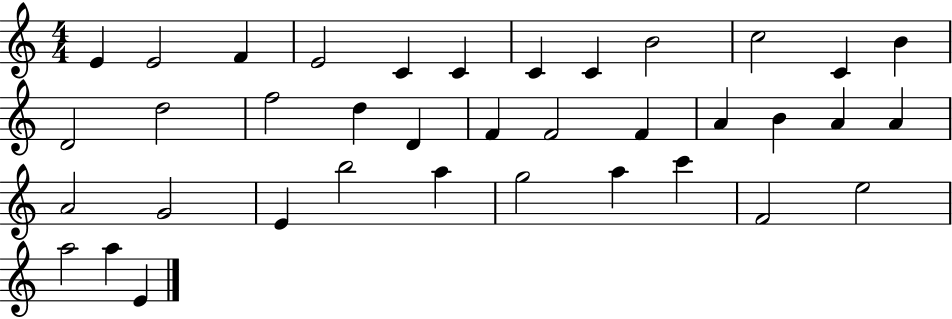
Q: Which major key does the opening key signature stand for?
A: C major